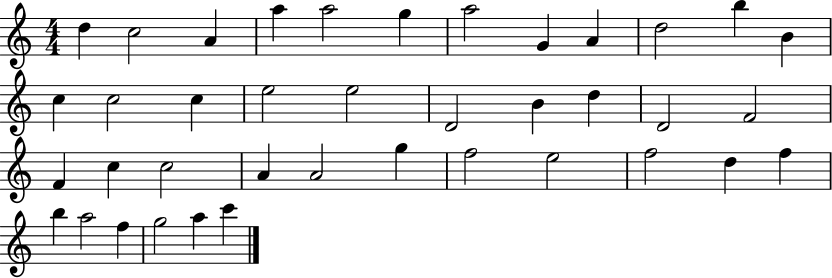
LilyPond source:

{
  \clef treble
  \numericTimeSignature
  \time 4/4
  \key c \major
  d''4 c''2 a'4 | a''4 a''2 g''4 | a''2 g'4 a'4 | d''2 b''4 b'4 | \break c''4 c''2 c''4 | e''2 e''2 | d'2 b'4 d''4 | d'2 f'2 | \break f'4 c''4 c''2 | a'4 a'2 g''4 | f''2 e''2 | f''2 d''4 f''4 | \break b''4 a''2 f''4 | g''2 a''4 c'''4 | \bar "|."
}